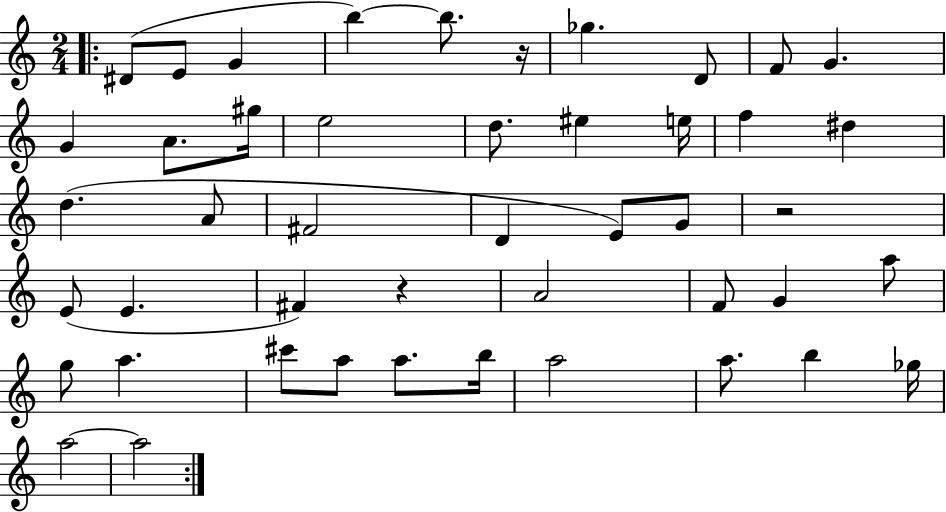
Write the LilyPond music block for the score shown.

{
  \clef treble
  \numericTimeSignature
  \time 2/4
  \key c \major
  \repeat volta 2 { \bar ".|:" dis'8( e'8 g'4 | b''4~) b''8. r16 | ges''4. d'8 | f'8 g'4. | \break g'4 a'8. gis''16 | e''2 | d''8. eis''4 e''16 | f''4 dis''4 | \break d''4.( a'8 | fis'2 | d'4 e'8) g'8 | r2 | \break e'8( e'4. | fis'4) r4 | a'2 | f'8 g'4 a''8 | \break g''8 a''4. | cis'''8 a''8 a''8. b''16 | a''2 | a''8. b''4 ges''16 | \break a''2~ | a''2 | }
}